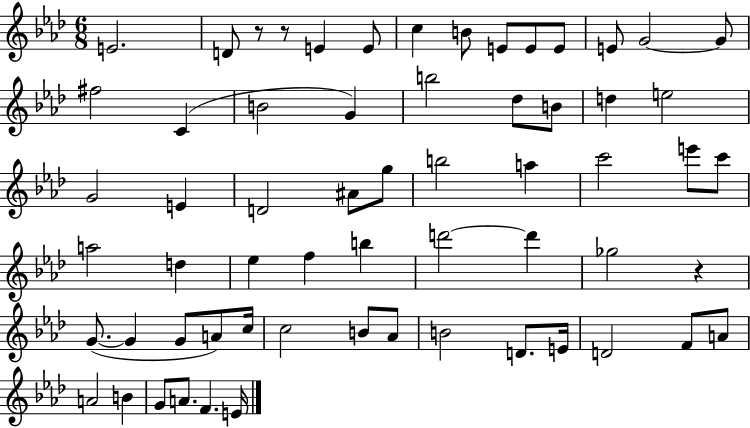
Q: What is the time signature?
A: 6/8